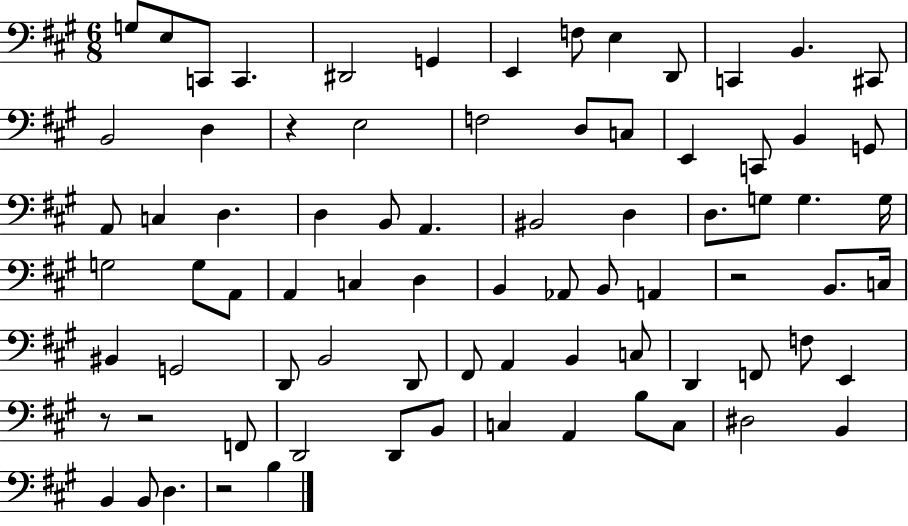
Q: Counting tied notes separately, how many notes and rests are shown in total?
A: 79